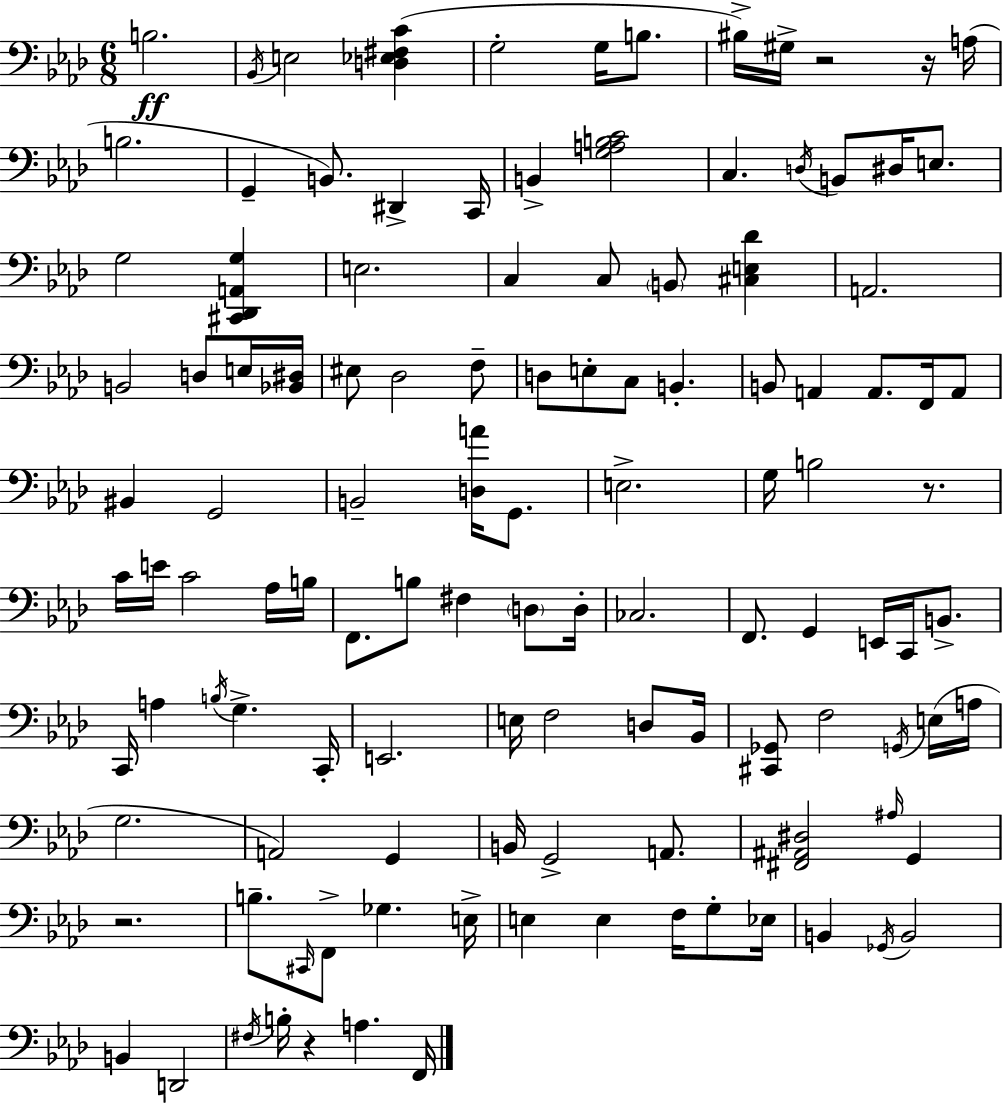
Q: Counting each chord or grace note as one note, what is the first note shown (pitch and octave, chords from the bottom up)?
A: B3